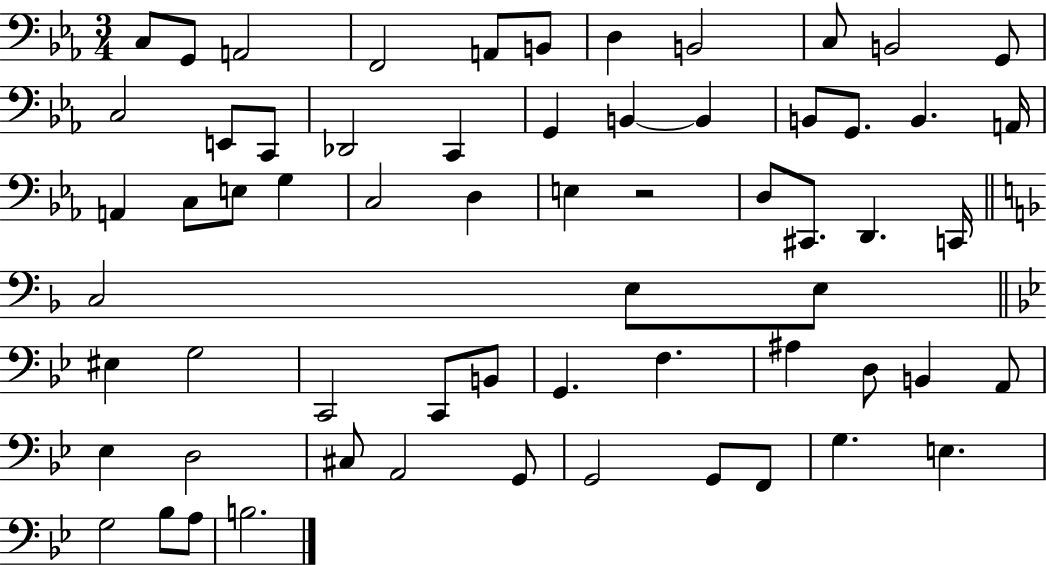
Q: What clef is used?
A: bass